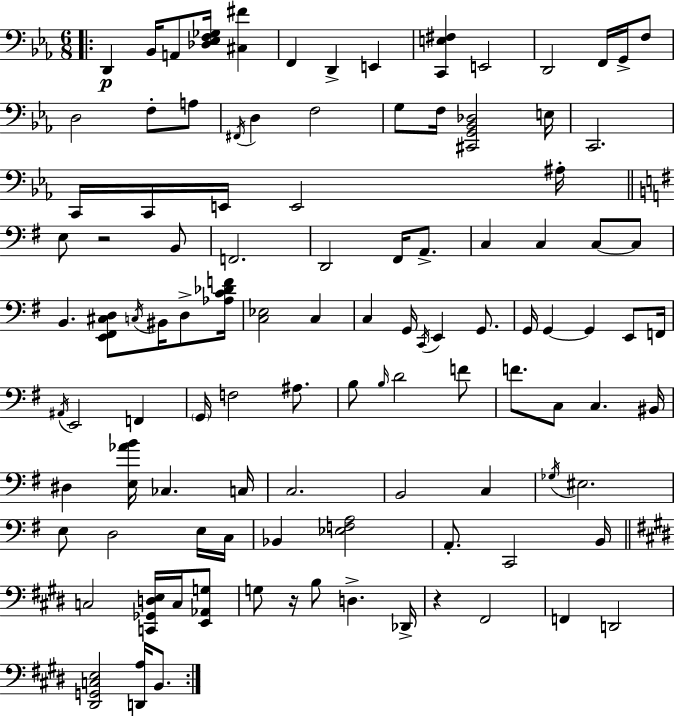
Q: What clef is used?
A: bass